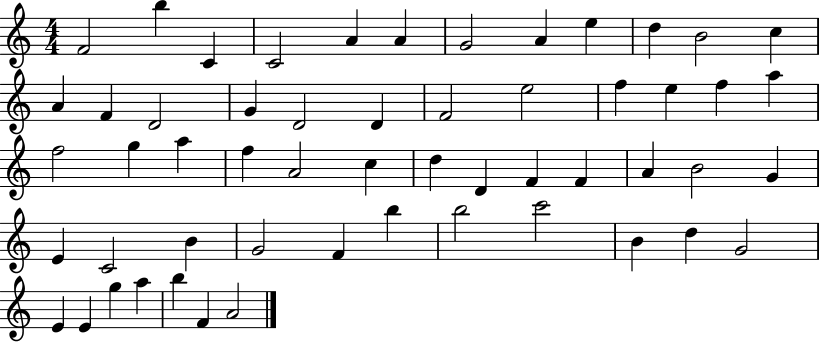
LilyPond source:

{
  \clef treble
  \numericTimeSignature
  \time 4/4
  \key c \major
  f'2 b''4 c'4 | c'2 a'4 a'4 | g'2 a'4 e''4 | d''4 b'2 c''4 | \break a'4 f'4 d'2 | g'4 d'2 d'4 | f'2 e''2 | f''4 e''4 f''4 a''4 | \break f''2 g''4 a''4 | f''4 a'2 c''4 | d''4 d'4 f'4 f'4 | a'4 b'2 g'4 | \break e'4 c'2 b'4 | g'2 f'4 b''4 | b''2 c'''2 | b'4 d''4 g'2 | \break e'4 e'4 g''4 a''4 | b''4 f'4 a'2 | \bar "|."
}